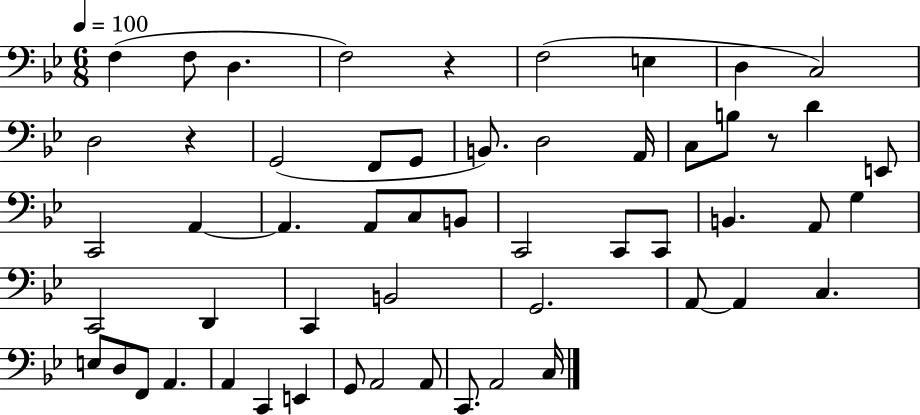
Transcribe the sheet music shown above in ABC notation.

X:1
T:
M:6/8
L:1/8
Q:1/4=100
K:Bb clef=bass
(F,2 F, D,3 | F,4) z2 | (F,4 =E,2 | D,2 C,4) |
D,4 z2 | (G,,4 F,, G,, | =B,,3/2) D,4 A,,/2 | C, =B, z D2 =E,, |
C,,4 A,,2- | A,,3 A,, C, =B,, | C,,4 C,, C,, | =B,,3 A,, G,2 |
C,,4 D,,2 | C,,2 =B,,4 | G,,6 | A,,- A,,2 C,3 |
=E, D, F,, A,,3 | A,,2 C,,2 =E,,2 | G,, A,,4 A,, | C,,3/2 A,,4 C,/2 |]